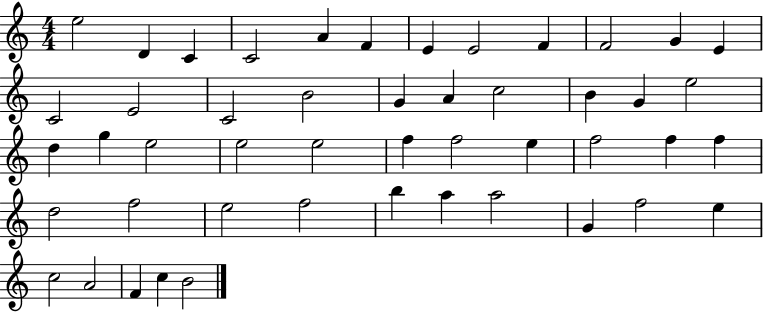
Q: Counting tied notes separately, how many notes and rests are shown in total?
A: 48